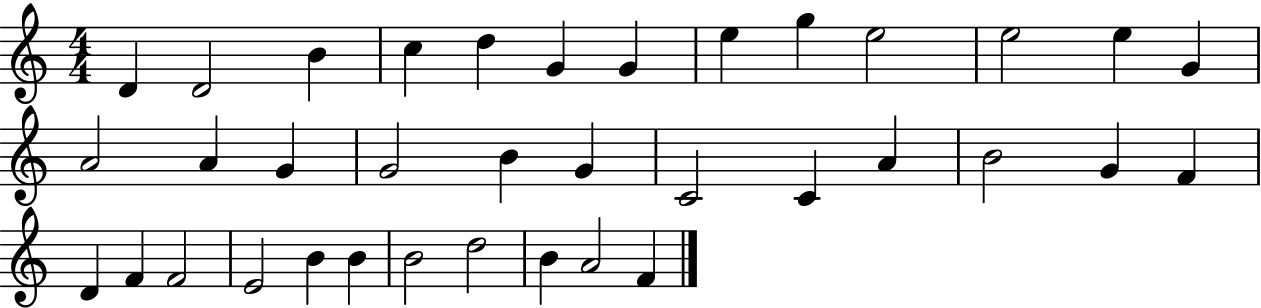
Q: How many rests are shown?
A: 0